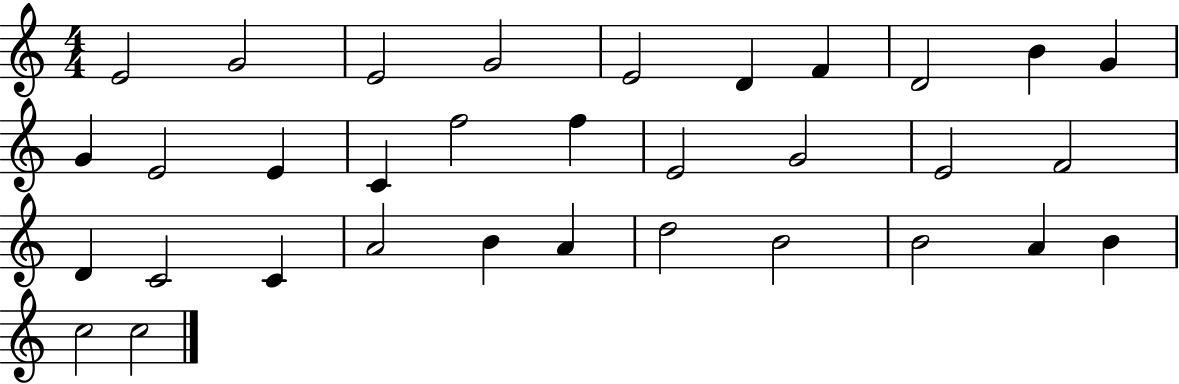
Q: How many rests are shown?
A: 0